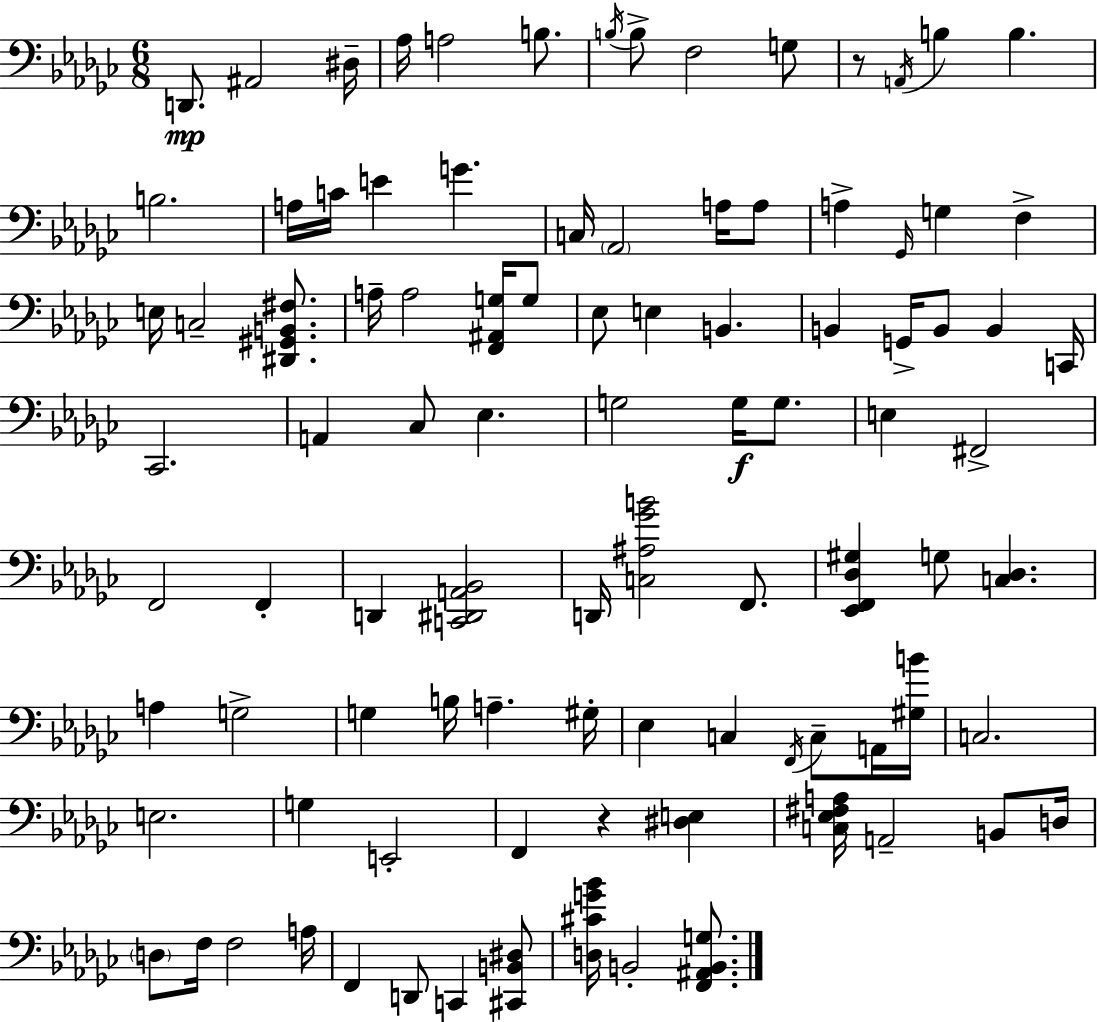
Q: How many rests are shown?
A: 2